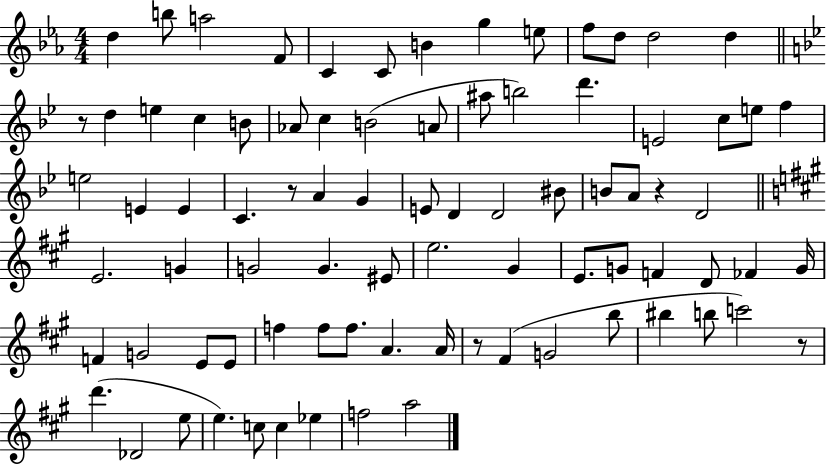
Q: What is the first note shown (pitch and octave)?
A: D5